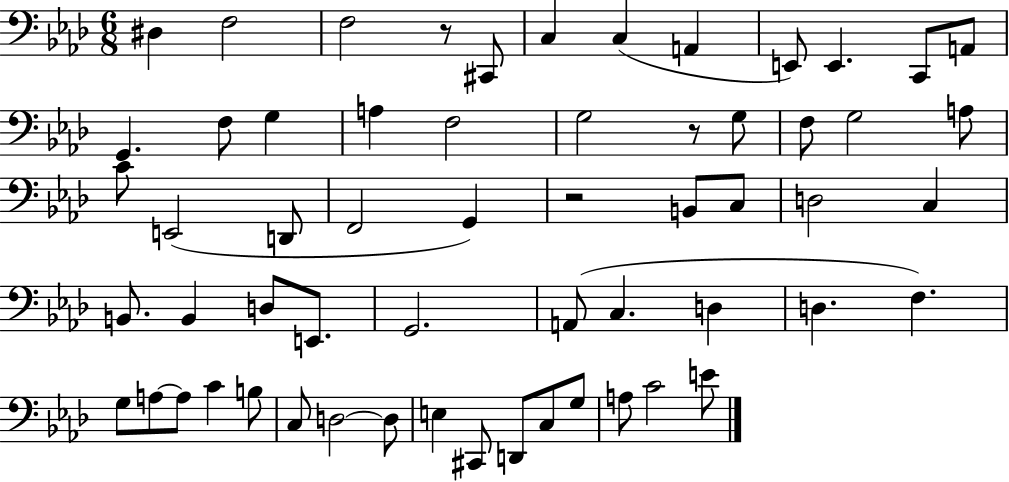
X:1
T:
M:6/8
L:1/8
K:Ab clef=bass
^D,2 F,4 | F,4 z ^C,, | C,2 (C,2 =A,,2 | =E,,) =E,,3 C,, =A,, |
G,,3 F, G,2 | =A,2 F,4 | G,4 z G, | F, G,4 =A, |
C (=E,,4 =D,, | F,,4 G,,2) | z4 =B,, C, | =D,4 C,2 |
=B,,3/2 =B,,2 =D, =E,,3/2 | G,,6 | (=A,, C,3 =D,2 | =D,3 F,3) |
G, =A,- =A, C2 =B, | C, =D,4- =D, | =E,2 ^C,, =D,, =C, G, | =A, C4 =E |]